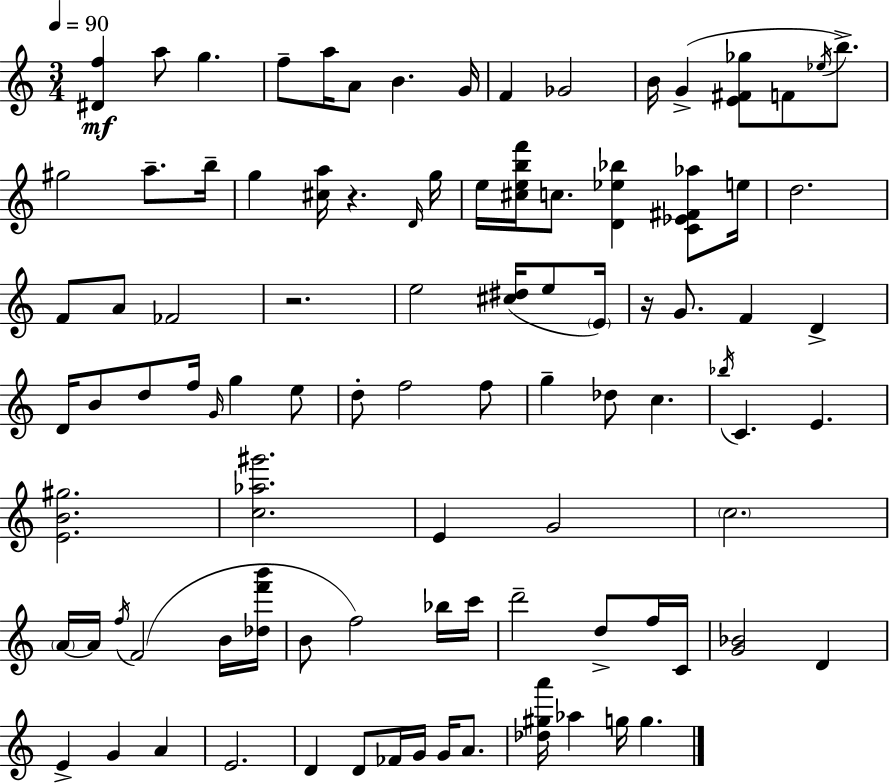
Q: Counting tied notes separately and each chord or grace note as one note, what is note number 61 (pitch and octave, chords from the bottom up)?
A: C5